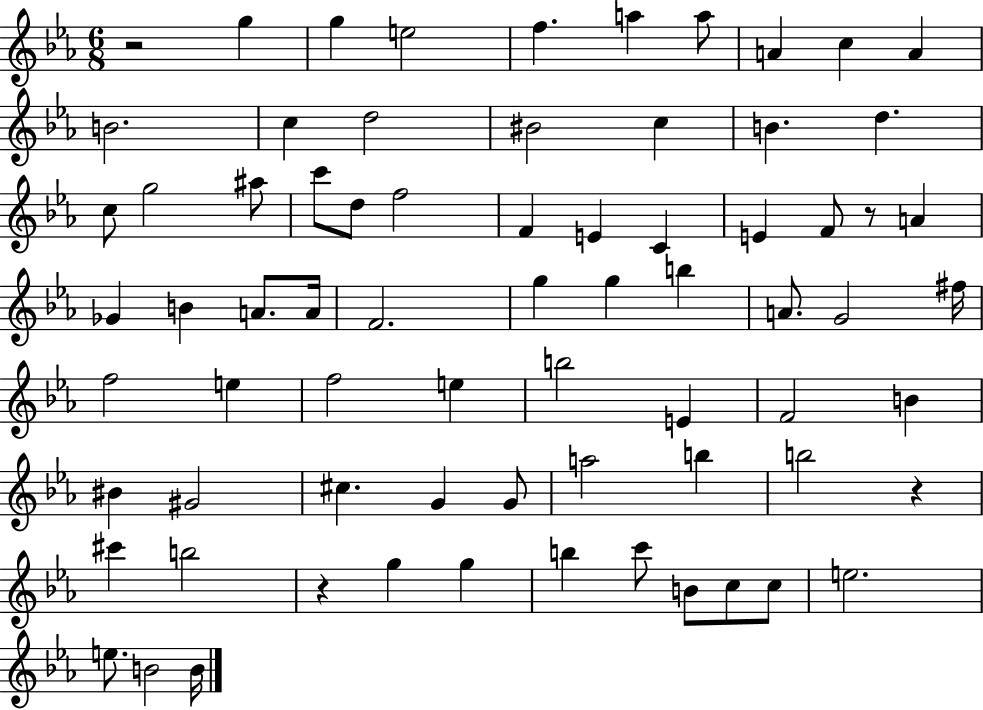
X:1
T:
M:6/8
L:1/8
K:Eb
z4 g2 | g2 =e4 | f3 =a2 =a | =A2 c2 =A2 |
=B6 | c2 d4 | ^B4 c2 | =B3 d3 |
c g4 ^a | c' d f4 | F2 =E2 C2 | =E2 F z =A2 |
_G2 =B2 =A3/2 =A/2 | F6 | g2 g2 =b2 | =A3/2 G4 ^f/2 |
f4 =e2 | f4 =e2 | =b4 =E2 | F4 =B2 |
^B2 ^G4 | ^c3 G2 G | =a4 =b2 | =b4 z2 |
^c'2 =b4 | z2 g2 g2 | =b2 c' =B c c | =e6 |
=e3/2 =B4 =B/2 |]